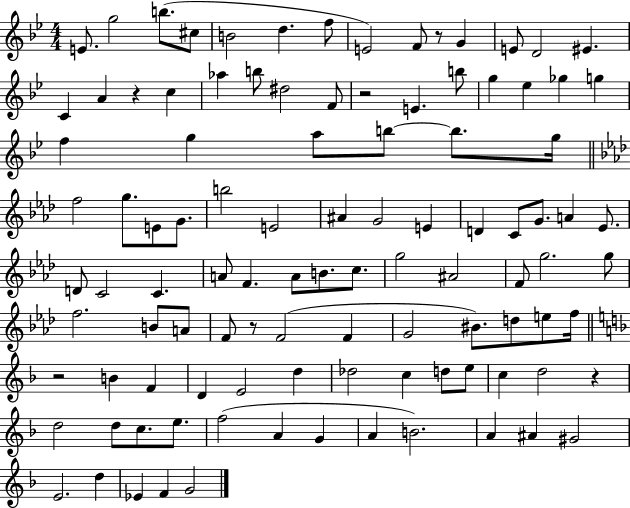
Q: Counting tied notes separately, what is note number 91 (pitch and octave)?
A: A4